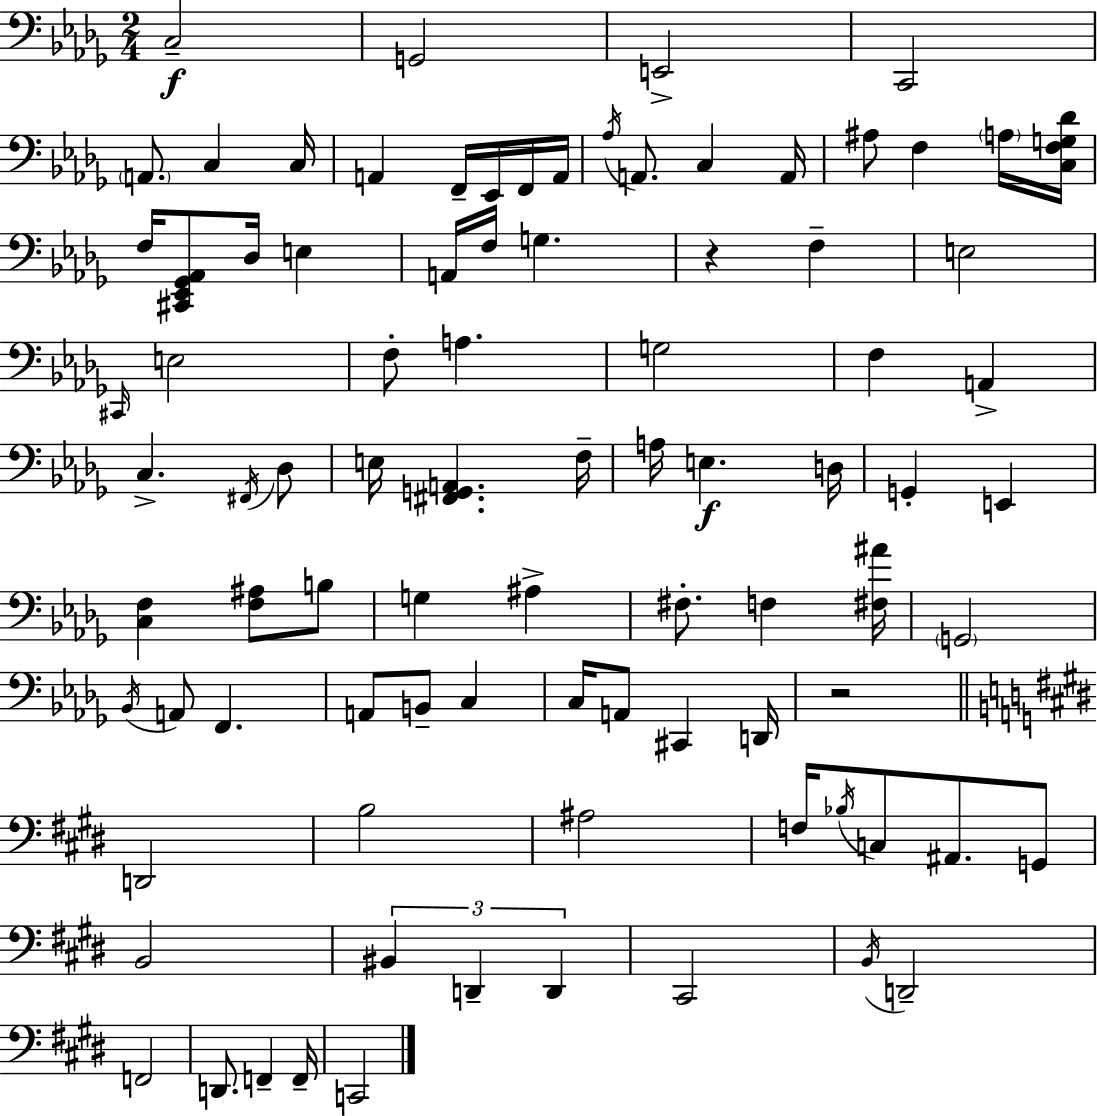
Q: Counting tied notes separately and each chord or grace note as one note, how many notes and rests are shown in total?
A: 88